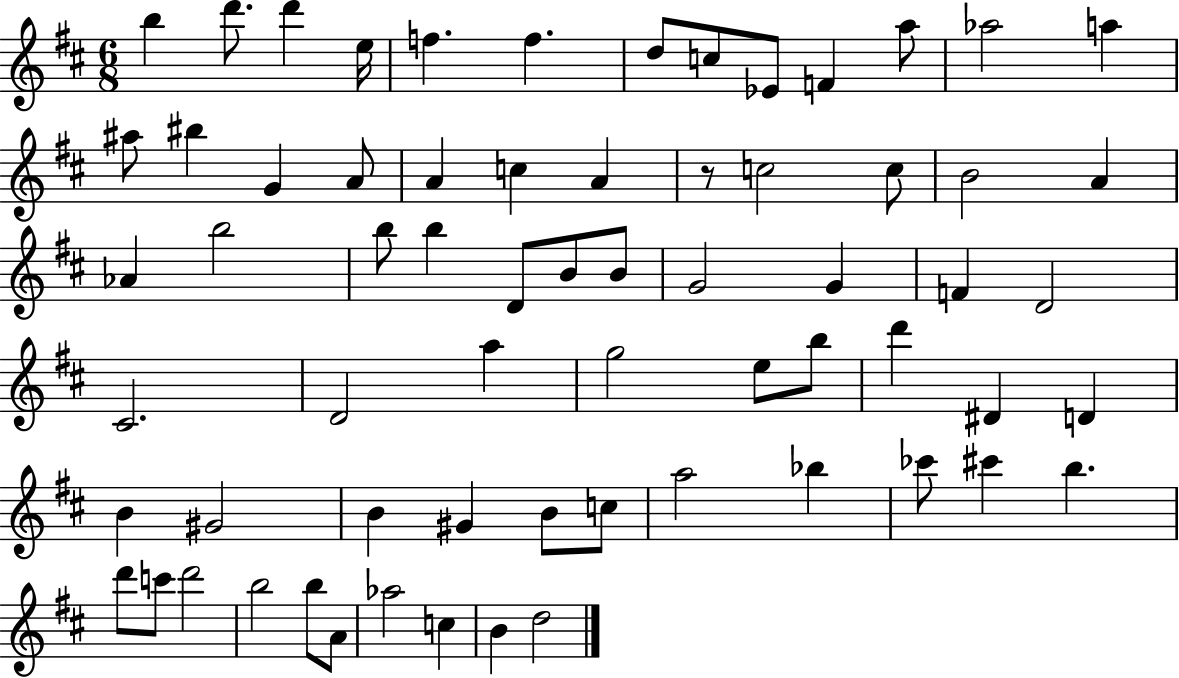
{
  \clef treble
  \numericTimeSignature
  \time 6/8
  \key d \major
  b''4 d'''8. d'''4 e''16 | f''4. f''4. | d''8 c''8 ees'8 f'4 a''8 | aes''2 a''4 | \break ais''8 bis''4 g'4 a'8 | a'4 c''4 a'4 | r8 c''2 c''8 | b'2 a'4 | \break aes'4 b''2 | b''8 b''4 d'8 b'8 b'8 | g'2 g'4 | f'4 d'2 | \break cis'2. | d'2 a''4 | g''2 e''8 b''8 | d'''4 dis'4 d'4 | \break b'4 gis'2 | b'4 gis'4 b'8 c''8 | a''2 bes''4 | ces'''8 cis'''4 b''4. | \break d'''8 c'''8 d'''2 | b''2 b''8 a'8 | aes''2 c''4 | b'4 d''2 | \break \bar "|."
}